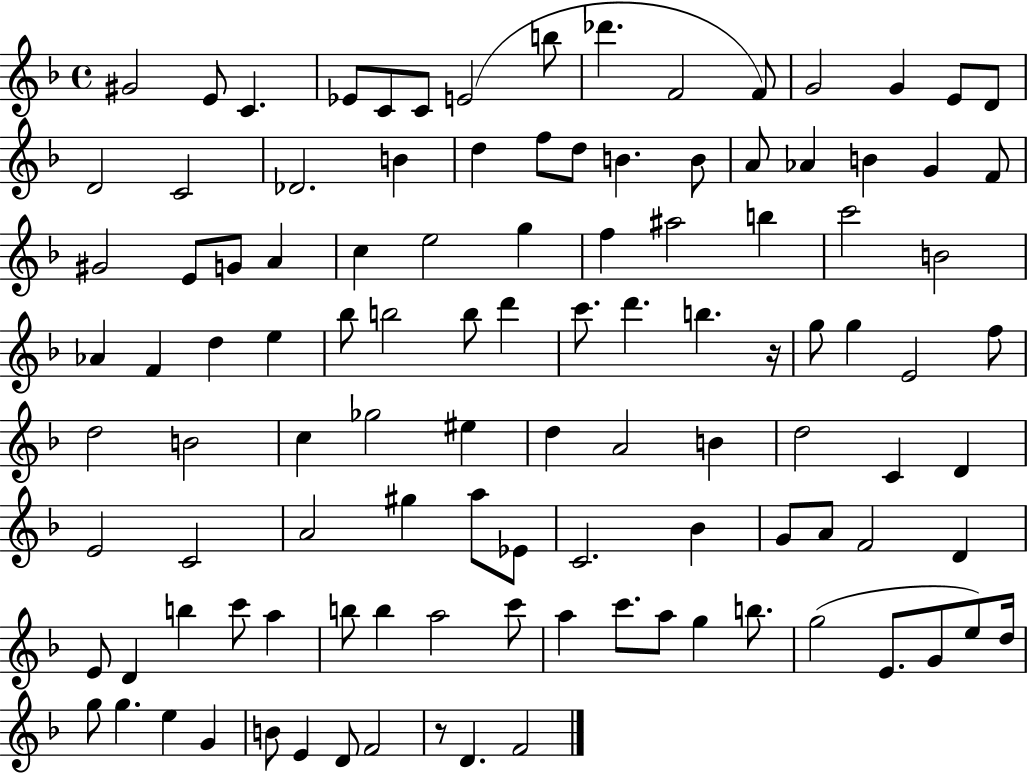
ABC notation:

X:1
T:
M:C
L:1/8
K:F
^G4 E C3 | _E C C (=E4 =b | _d'3 F4 F) | G4 G2 E D |
D4 C4 | _D6 =B2 | d2 f d =B3 =B | A _A2 =B2 G2 F |
^G4 E =G A2 | c2 e4 g2 | f2 ^a4 =b2 | c'4 =B4 |
_A2 F2 d2 e2 | b =b4 =b d'2 | c'3/2 d'3 =b3 z/2 | g g2 E4 f |
d4 =B4 | c2 _g4 ^e2 | d2 A4 =B2 | d4 C2 D2 |
E4 C4 | A4 ^g2 a _E | C6 B2 | G A F4 D2 |
E D2 =b2 c' a2 | =b =b2 a4 c' | a2 c'3/2 a g2 =b3/2 | (g4 E3/2 G e) d/2 |
g g3 e2 G2 | =B E2 D F4 | z D3 F4 |]